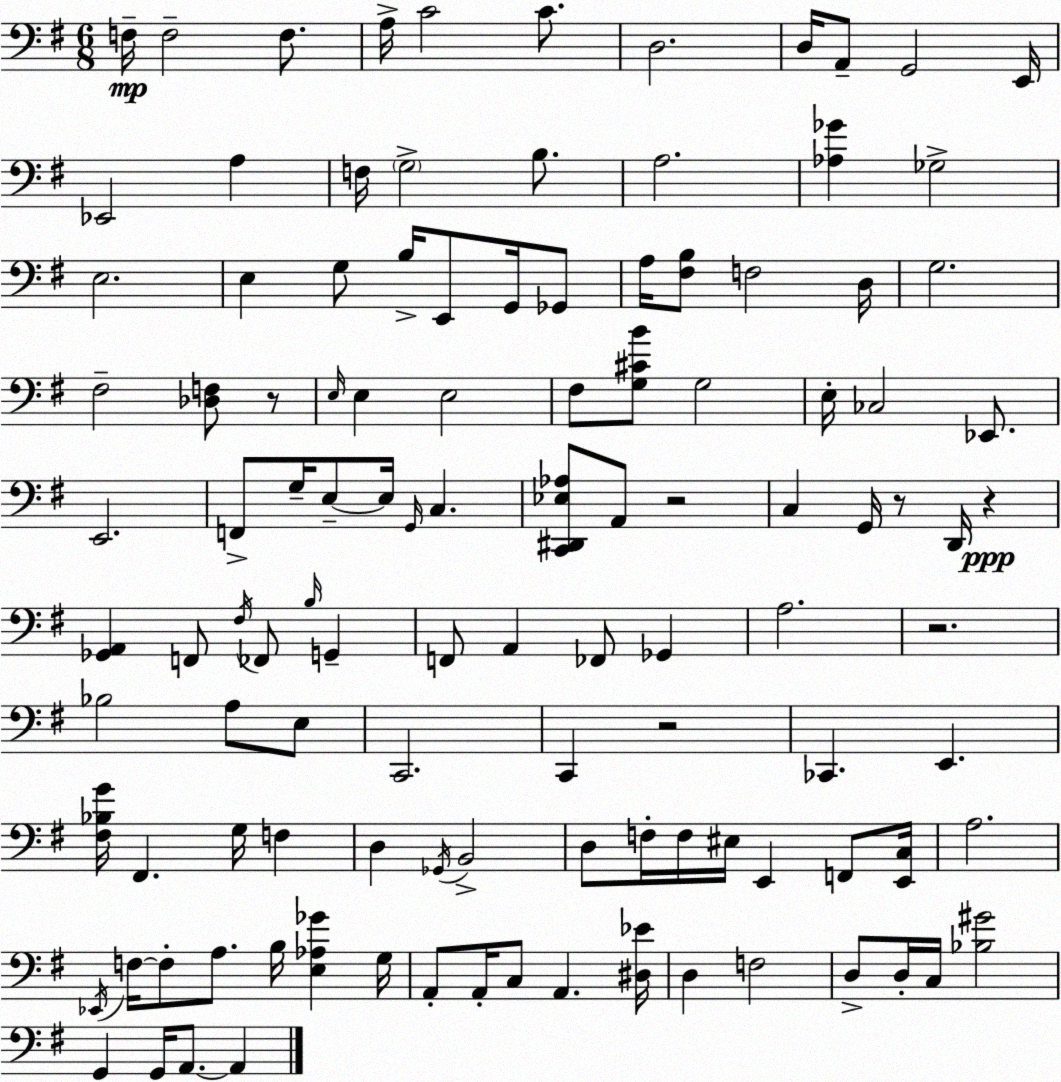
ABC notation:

X:1
T:
M:6/8
L:1/8
K:G clef=bass
!mp!!tenuto!=F,/2 !tenuto!=F,4 =F,3/2 | !accent!A,/2 C4 C3/2 | D,6 | D,/2 !tenuto!A,, G,,4 E,,/2 |
_E,,4 A,2 | =F,/2 !accent!G,4 B,3/2 | A,6 | [_A,_G]2 !accent!_G,4 |
E,6 | E,2 G, !accent!B,/2 E,, G,,/2 _G,, | A,/2 [F,B,] =F,4 D,/2 | G,6 |
!tenuto!F,4 [_D,=F,] z | {E,/2} E,2 E,4 | F, [G,^CB] G,4 | .E,/2 _C,4 _E,,3/2 |
E,,6 | !accent!=F,, !tenuto!G,/2 !tenuto!E,- E,/2 {G,,/2} C,3 | [C,,^D,,_E,_A,] =A,, z4 | C,2 G,,/2 z D,,/2 !ppp!z2 |
[_G,,A,,]2 =F,, {/^F,/2} _F,, {B,/2} !tenuto!=G,,2 | =F,, A,,2 _F,, _G,,2 | A,6 | z6 |
_B,4 A, E, | C,,6 | C,,2 z4 | _C,,3 E,,3 |
[F,_B,G]/2 F,,3 G,/2 =F,2 | D,2 {/_G,,/2} !accent!B,,4 | D, .=F,/2 =F,/2 ^E,/2 =E,,2 =F,, [=E,,C,]/2 | A,6 |
{/_E,,/2} =F,/2- .=F, A,3/2 B,/2 [=E,_A,_G]2 =G,/2 | .A,, .A,,/2 C, A,,3 [^D,_E]/2 | D,2 =F,4 | !accent!D, .D,/2 C,/2 [_B,^G]4 |
G,,2 G,,/2 A,,3/2- A,,2 |]